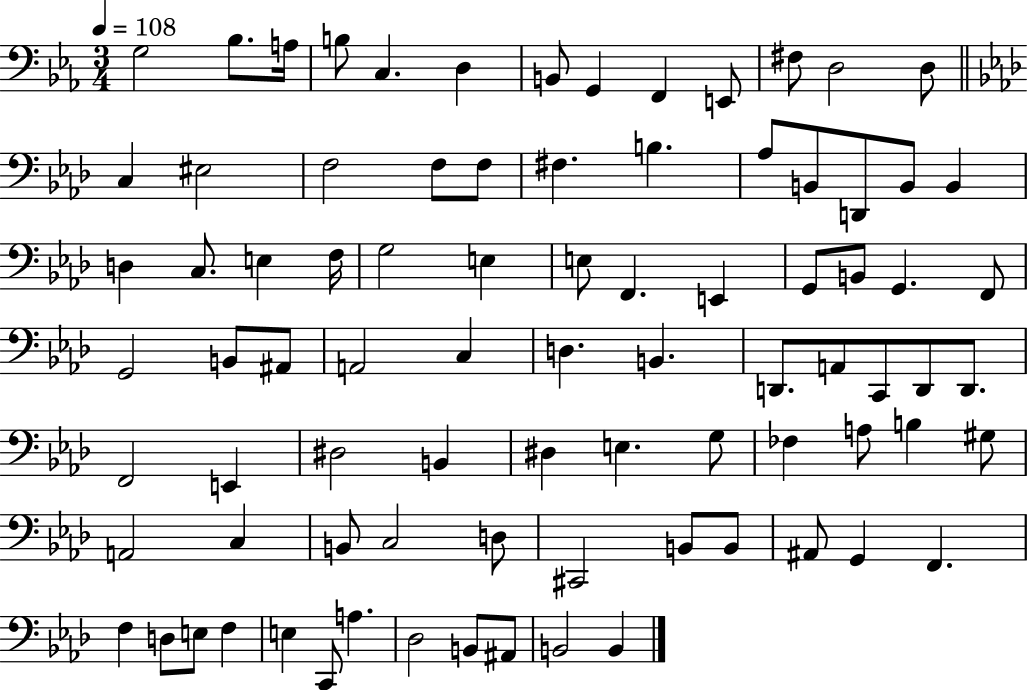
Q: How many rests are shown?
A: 0